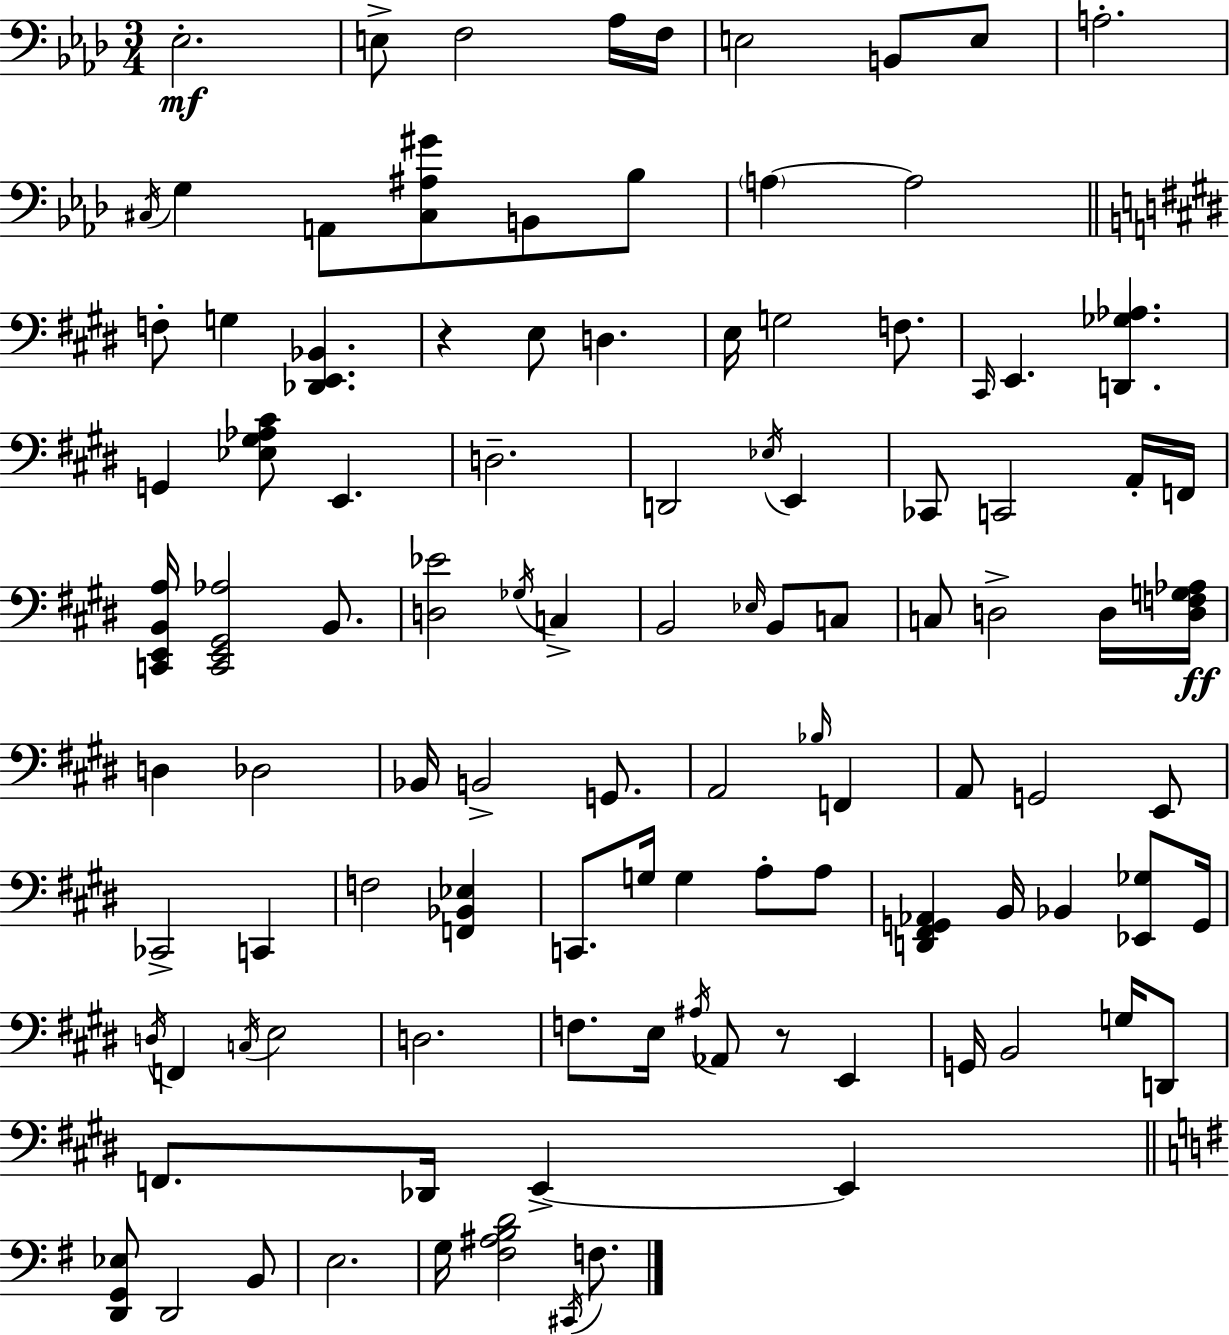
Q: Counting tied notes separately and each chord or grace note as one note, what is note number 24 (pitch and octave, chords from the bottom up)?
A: G3